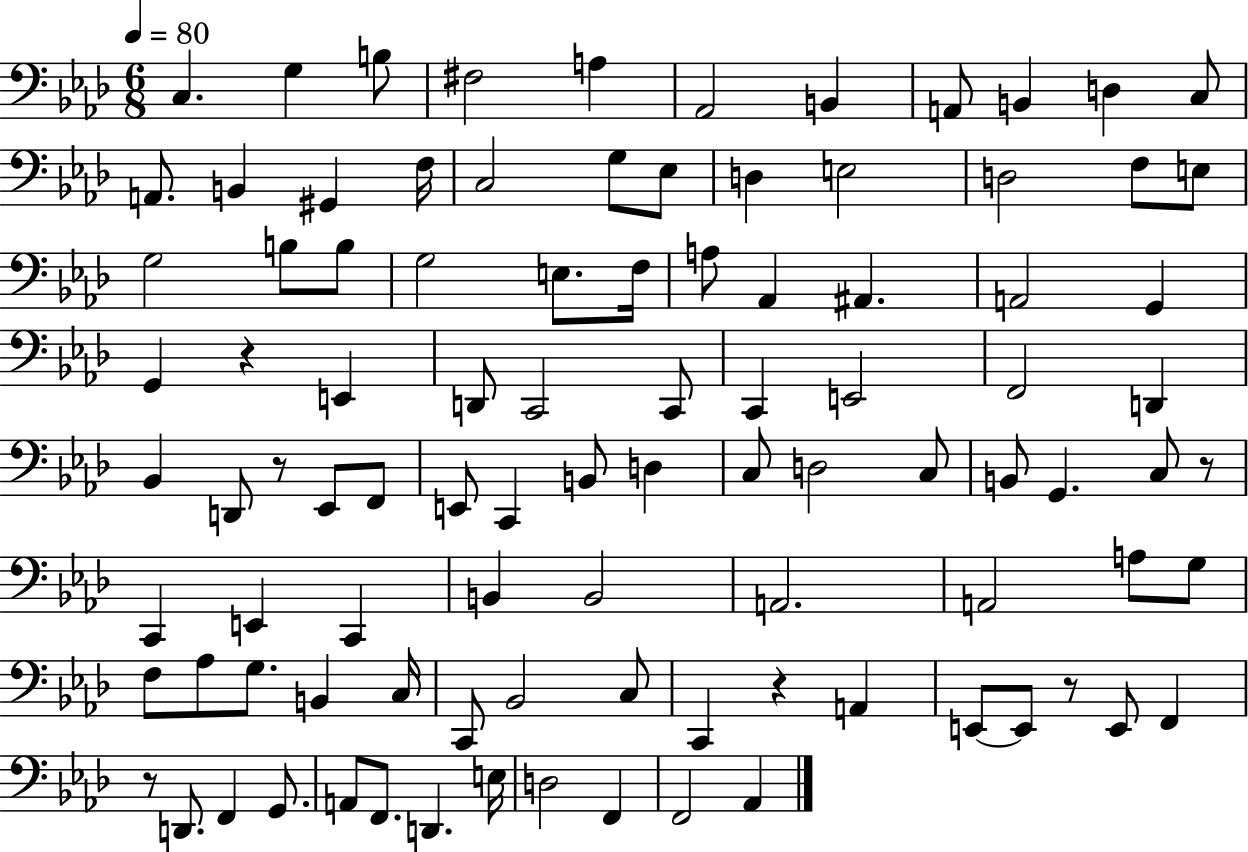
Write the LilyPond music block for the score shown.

{
  \clef bass
  \numericTimeSignature
  \time 6/8
  \key aes \major
  \tempo 4 = 80
  c4. g4 b8 | fis2 a4 | aes,2 b,4 | a,8 b,4 d4 c8 | \break a,8. b,4 gis,4 f16 | c2 g8 ees8 | d4 e2 | d2 f8 e8 | \break g2 b8 b8 | g2 e8. f16 | a8 aes,4 ais,4. | a,2 g,4 | \break g,4 r4 e,4 | d,8 c,2 c,8 | c,4 e,2 | f,2 d,4 | \break bes,4 d,8 r8 ees,8 f,8 | e,8 c,4 b,8 d4 | c8 d2 c8 | b,8 g,4. c8 r8 | \break c,4 e,4 c,4 | b,4 b,2 | a,2. | a,2 a8 g8 | \break f8 aes8 g8. b,4 c16 | c,8 bes,2 c8 | c,4 r4 a,4 | e,8~ e,8 r8 e,8 f,4 | \break r8 d,8. f,4 g,8. | a,8 f,8. d,4. e16 | d2 f,4 | f,2 aes,4 | \break \bar "|."
}